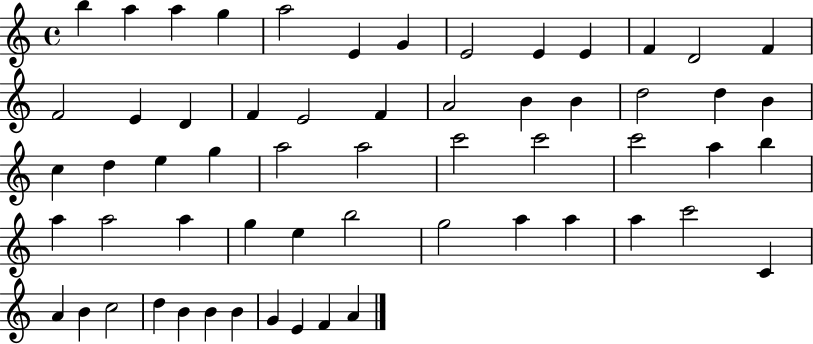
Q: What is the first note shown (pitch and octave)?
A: B5